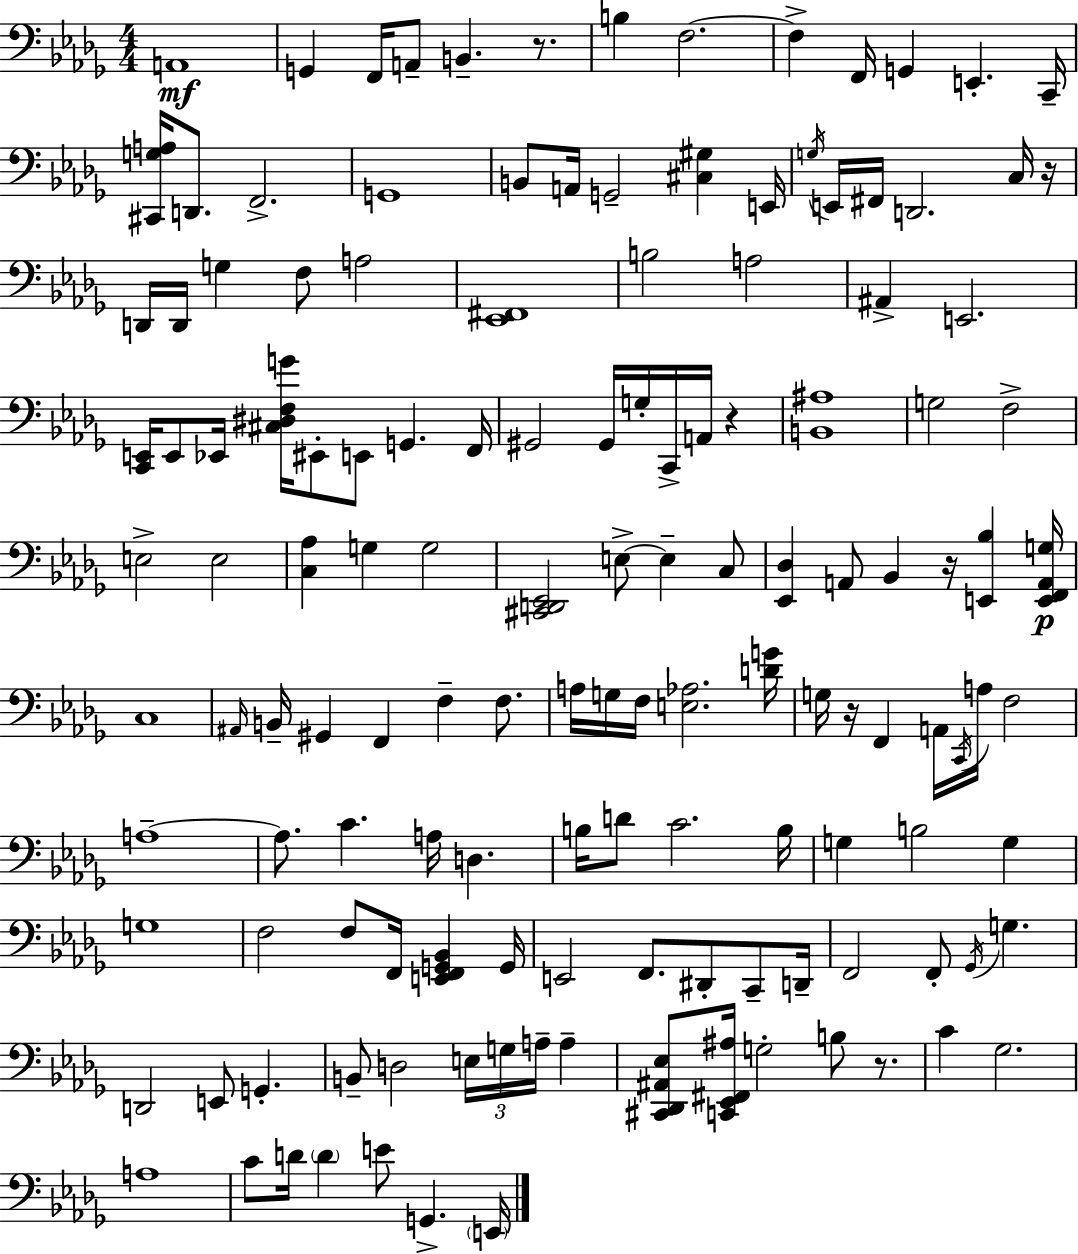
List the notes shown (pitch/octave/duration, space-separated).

A2/w G2/q F2/s A2/e B2/q. R/e. B3/q F3/h. F3/q F2/s G2/q E2/q. C2/s [C#2,G3,A3]/s D2/e. F2/h. G2/w B2/e A2/s G2/h [C#3,G#3]/q E2/s {G3/s} E2/s F#2/s D2/h. C3/s R/s D2/s D2/s G3/q F3/e A3/h [Eb2,F#2]/w B3/h A3/h A#2/q E2/h. [C2,E2]/s E2/e Eb2/s [C#3,D#3,F3,G4]/s E#2/e E2/e G2/q. F2/s G#2/h G#2/s G3/s C2/s A2/s R/q [B2,A#3]/w G3/h F3/h E3/h E3/h [C3,Ab3]/q G3/q G3/h [C#2,D2,Eb2]/h E3/e E3/q C3/e [Eb2,Db3]/q A2/e Bb2/q R/s [E2,Bb3]/q [E2,F2,A2,G3]/s C3/w {A#2/s} B2/s G#2/q F2/q F3/q F3/e. A3/s G3/s F3/s [E3,Ab3]/h. [D4,G4]/s G3/s R/s F2/q A2/s {C2/s} A3/s F3/h A3/w A3/e. C4/q. A3/s D3/q. B3/s D4/e C4/h. B3/s G3/q B3/h G3/q G3/w F3/h F3/e F2/s [E2,F2,G2,Bb2]/q G2/s E2/h F2/e. D#2/e C2/e D2/s F2/h F2/e {Gb2/s} G3/q. D2/h E2/e G2/q. B2/e D3/h 3(E3/s G3/s A3/s) A3/q [C#2,Db2,A#2,Eb3]/e [C2,Eb2,F#2,A#3]/s G3/h B3/e R/e. C4/q Gb3/h. A3/w C4/e D4/s D4/q E4/e G2/q. E2/s